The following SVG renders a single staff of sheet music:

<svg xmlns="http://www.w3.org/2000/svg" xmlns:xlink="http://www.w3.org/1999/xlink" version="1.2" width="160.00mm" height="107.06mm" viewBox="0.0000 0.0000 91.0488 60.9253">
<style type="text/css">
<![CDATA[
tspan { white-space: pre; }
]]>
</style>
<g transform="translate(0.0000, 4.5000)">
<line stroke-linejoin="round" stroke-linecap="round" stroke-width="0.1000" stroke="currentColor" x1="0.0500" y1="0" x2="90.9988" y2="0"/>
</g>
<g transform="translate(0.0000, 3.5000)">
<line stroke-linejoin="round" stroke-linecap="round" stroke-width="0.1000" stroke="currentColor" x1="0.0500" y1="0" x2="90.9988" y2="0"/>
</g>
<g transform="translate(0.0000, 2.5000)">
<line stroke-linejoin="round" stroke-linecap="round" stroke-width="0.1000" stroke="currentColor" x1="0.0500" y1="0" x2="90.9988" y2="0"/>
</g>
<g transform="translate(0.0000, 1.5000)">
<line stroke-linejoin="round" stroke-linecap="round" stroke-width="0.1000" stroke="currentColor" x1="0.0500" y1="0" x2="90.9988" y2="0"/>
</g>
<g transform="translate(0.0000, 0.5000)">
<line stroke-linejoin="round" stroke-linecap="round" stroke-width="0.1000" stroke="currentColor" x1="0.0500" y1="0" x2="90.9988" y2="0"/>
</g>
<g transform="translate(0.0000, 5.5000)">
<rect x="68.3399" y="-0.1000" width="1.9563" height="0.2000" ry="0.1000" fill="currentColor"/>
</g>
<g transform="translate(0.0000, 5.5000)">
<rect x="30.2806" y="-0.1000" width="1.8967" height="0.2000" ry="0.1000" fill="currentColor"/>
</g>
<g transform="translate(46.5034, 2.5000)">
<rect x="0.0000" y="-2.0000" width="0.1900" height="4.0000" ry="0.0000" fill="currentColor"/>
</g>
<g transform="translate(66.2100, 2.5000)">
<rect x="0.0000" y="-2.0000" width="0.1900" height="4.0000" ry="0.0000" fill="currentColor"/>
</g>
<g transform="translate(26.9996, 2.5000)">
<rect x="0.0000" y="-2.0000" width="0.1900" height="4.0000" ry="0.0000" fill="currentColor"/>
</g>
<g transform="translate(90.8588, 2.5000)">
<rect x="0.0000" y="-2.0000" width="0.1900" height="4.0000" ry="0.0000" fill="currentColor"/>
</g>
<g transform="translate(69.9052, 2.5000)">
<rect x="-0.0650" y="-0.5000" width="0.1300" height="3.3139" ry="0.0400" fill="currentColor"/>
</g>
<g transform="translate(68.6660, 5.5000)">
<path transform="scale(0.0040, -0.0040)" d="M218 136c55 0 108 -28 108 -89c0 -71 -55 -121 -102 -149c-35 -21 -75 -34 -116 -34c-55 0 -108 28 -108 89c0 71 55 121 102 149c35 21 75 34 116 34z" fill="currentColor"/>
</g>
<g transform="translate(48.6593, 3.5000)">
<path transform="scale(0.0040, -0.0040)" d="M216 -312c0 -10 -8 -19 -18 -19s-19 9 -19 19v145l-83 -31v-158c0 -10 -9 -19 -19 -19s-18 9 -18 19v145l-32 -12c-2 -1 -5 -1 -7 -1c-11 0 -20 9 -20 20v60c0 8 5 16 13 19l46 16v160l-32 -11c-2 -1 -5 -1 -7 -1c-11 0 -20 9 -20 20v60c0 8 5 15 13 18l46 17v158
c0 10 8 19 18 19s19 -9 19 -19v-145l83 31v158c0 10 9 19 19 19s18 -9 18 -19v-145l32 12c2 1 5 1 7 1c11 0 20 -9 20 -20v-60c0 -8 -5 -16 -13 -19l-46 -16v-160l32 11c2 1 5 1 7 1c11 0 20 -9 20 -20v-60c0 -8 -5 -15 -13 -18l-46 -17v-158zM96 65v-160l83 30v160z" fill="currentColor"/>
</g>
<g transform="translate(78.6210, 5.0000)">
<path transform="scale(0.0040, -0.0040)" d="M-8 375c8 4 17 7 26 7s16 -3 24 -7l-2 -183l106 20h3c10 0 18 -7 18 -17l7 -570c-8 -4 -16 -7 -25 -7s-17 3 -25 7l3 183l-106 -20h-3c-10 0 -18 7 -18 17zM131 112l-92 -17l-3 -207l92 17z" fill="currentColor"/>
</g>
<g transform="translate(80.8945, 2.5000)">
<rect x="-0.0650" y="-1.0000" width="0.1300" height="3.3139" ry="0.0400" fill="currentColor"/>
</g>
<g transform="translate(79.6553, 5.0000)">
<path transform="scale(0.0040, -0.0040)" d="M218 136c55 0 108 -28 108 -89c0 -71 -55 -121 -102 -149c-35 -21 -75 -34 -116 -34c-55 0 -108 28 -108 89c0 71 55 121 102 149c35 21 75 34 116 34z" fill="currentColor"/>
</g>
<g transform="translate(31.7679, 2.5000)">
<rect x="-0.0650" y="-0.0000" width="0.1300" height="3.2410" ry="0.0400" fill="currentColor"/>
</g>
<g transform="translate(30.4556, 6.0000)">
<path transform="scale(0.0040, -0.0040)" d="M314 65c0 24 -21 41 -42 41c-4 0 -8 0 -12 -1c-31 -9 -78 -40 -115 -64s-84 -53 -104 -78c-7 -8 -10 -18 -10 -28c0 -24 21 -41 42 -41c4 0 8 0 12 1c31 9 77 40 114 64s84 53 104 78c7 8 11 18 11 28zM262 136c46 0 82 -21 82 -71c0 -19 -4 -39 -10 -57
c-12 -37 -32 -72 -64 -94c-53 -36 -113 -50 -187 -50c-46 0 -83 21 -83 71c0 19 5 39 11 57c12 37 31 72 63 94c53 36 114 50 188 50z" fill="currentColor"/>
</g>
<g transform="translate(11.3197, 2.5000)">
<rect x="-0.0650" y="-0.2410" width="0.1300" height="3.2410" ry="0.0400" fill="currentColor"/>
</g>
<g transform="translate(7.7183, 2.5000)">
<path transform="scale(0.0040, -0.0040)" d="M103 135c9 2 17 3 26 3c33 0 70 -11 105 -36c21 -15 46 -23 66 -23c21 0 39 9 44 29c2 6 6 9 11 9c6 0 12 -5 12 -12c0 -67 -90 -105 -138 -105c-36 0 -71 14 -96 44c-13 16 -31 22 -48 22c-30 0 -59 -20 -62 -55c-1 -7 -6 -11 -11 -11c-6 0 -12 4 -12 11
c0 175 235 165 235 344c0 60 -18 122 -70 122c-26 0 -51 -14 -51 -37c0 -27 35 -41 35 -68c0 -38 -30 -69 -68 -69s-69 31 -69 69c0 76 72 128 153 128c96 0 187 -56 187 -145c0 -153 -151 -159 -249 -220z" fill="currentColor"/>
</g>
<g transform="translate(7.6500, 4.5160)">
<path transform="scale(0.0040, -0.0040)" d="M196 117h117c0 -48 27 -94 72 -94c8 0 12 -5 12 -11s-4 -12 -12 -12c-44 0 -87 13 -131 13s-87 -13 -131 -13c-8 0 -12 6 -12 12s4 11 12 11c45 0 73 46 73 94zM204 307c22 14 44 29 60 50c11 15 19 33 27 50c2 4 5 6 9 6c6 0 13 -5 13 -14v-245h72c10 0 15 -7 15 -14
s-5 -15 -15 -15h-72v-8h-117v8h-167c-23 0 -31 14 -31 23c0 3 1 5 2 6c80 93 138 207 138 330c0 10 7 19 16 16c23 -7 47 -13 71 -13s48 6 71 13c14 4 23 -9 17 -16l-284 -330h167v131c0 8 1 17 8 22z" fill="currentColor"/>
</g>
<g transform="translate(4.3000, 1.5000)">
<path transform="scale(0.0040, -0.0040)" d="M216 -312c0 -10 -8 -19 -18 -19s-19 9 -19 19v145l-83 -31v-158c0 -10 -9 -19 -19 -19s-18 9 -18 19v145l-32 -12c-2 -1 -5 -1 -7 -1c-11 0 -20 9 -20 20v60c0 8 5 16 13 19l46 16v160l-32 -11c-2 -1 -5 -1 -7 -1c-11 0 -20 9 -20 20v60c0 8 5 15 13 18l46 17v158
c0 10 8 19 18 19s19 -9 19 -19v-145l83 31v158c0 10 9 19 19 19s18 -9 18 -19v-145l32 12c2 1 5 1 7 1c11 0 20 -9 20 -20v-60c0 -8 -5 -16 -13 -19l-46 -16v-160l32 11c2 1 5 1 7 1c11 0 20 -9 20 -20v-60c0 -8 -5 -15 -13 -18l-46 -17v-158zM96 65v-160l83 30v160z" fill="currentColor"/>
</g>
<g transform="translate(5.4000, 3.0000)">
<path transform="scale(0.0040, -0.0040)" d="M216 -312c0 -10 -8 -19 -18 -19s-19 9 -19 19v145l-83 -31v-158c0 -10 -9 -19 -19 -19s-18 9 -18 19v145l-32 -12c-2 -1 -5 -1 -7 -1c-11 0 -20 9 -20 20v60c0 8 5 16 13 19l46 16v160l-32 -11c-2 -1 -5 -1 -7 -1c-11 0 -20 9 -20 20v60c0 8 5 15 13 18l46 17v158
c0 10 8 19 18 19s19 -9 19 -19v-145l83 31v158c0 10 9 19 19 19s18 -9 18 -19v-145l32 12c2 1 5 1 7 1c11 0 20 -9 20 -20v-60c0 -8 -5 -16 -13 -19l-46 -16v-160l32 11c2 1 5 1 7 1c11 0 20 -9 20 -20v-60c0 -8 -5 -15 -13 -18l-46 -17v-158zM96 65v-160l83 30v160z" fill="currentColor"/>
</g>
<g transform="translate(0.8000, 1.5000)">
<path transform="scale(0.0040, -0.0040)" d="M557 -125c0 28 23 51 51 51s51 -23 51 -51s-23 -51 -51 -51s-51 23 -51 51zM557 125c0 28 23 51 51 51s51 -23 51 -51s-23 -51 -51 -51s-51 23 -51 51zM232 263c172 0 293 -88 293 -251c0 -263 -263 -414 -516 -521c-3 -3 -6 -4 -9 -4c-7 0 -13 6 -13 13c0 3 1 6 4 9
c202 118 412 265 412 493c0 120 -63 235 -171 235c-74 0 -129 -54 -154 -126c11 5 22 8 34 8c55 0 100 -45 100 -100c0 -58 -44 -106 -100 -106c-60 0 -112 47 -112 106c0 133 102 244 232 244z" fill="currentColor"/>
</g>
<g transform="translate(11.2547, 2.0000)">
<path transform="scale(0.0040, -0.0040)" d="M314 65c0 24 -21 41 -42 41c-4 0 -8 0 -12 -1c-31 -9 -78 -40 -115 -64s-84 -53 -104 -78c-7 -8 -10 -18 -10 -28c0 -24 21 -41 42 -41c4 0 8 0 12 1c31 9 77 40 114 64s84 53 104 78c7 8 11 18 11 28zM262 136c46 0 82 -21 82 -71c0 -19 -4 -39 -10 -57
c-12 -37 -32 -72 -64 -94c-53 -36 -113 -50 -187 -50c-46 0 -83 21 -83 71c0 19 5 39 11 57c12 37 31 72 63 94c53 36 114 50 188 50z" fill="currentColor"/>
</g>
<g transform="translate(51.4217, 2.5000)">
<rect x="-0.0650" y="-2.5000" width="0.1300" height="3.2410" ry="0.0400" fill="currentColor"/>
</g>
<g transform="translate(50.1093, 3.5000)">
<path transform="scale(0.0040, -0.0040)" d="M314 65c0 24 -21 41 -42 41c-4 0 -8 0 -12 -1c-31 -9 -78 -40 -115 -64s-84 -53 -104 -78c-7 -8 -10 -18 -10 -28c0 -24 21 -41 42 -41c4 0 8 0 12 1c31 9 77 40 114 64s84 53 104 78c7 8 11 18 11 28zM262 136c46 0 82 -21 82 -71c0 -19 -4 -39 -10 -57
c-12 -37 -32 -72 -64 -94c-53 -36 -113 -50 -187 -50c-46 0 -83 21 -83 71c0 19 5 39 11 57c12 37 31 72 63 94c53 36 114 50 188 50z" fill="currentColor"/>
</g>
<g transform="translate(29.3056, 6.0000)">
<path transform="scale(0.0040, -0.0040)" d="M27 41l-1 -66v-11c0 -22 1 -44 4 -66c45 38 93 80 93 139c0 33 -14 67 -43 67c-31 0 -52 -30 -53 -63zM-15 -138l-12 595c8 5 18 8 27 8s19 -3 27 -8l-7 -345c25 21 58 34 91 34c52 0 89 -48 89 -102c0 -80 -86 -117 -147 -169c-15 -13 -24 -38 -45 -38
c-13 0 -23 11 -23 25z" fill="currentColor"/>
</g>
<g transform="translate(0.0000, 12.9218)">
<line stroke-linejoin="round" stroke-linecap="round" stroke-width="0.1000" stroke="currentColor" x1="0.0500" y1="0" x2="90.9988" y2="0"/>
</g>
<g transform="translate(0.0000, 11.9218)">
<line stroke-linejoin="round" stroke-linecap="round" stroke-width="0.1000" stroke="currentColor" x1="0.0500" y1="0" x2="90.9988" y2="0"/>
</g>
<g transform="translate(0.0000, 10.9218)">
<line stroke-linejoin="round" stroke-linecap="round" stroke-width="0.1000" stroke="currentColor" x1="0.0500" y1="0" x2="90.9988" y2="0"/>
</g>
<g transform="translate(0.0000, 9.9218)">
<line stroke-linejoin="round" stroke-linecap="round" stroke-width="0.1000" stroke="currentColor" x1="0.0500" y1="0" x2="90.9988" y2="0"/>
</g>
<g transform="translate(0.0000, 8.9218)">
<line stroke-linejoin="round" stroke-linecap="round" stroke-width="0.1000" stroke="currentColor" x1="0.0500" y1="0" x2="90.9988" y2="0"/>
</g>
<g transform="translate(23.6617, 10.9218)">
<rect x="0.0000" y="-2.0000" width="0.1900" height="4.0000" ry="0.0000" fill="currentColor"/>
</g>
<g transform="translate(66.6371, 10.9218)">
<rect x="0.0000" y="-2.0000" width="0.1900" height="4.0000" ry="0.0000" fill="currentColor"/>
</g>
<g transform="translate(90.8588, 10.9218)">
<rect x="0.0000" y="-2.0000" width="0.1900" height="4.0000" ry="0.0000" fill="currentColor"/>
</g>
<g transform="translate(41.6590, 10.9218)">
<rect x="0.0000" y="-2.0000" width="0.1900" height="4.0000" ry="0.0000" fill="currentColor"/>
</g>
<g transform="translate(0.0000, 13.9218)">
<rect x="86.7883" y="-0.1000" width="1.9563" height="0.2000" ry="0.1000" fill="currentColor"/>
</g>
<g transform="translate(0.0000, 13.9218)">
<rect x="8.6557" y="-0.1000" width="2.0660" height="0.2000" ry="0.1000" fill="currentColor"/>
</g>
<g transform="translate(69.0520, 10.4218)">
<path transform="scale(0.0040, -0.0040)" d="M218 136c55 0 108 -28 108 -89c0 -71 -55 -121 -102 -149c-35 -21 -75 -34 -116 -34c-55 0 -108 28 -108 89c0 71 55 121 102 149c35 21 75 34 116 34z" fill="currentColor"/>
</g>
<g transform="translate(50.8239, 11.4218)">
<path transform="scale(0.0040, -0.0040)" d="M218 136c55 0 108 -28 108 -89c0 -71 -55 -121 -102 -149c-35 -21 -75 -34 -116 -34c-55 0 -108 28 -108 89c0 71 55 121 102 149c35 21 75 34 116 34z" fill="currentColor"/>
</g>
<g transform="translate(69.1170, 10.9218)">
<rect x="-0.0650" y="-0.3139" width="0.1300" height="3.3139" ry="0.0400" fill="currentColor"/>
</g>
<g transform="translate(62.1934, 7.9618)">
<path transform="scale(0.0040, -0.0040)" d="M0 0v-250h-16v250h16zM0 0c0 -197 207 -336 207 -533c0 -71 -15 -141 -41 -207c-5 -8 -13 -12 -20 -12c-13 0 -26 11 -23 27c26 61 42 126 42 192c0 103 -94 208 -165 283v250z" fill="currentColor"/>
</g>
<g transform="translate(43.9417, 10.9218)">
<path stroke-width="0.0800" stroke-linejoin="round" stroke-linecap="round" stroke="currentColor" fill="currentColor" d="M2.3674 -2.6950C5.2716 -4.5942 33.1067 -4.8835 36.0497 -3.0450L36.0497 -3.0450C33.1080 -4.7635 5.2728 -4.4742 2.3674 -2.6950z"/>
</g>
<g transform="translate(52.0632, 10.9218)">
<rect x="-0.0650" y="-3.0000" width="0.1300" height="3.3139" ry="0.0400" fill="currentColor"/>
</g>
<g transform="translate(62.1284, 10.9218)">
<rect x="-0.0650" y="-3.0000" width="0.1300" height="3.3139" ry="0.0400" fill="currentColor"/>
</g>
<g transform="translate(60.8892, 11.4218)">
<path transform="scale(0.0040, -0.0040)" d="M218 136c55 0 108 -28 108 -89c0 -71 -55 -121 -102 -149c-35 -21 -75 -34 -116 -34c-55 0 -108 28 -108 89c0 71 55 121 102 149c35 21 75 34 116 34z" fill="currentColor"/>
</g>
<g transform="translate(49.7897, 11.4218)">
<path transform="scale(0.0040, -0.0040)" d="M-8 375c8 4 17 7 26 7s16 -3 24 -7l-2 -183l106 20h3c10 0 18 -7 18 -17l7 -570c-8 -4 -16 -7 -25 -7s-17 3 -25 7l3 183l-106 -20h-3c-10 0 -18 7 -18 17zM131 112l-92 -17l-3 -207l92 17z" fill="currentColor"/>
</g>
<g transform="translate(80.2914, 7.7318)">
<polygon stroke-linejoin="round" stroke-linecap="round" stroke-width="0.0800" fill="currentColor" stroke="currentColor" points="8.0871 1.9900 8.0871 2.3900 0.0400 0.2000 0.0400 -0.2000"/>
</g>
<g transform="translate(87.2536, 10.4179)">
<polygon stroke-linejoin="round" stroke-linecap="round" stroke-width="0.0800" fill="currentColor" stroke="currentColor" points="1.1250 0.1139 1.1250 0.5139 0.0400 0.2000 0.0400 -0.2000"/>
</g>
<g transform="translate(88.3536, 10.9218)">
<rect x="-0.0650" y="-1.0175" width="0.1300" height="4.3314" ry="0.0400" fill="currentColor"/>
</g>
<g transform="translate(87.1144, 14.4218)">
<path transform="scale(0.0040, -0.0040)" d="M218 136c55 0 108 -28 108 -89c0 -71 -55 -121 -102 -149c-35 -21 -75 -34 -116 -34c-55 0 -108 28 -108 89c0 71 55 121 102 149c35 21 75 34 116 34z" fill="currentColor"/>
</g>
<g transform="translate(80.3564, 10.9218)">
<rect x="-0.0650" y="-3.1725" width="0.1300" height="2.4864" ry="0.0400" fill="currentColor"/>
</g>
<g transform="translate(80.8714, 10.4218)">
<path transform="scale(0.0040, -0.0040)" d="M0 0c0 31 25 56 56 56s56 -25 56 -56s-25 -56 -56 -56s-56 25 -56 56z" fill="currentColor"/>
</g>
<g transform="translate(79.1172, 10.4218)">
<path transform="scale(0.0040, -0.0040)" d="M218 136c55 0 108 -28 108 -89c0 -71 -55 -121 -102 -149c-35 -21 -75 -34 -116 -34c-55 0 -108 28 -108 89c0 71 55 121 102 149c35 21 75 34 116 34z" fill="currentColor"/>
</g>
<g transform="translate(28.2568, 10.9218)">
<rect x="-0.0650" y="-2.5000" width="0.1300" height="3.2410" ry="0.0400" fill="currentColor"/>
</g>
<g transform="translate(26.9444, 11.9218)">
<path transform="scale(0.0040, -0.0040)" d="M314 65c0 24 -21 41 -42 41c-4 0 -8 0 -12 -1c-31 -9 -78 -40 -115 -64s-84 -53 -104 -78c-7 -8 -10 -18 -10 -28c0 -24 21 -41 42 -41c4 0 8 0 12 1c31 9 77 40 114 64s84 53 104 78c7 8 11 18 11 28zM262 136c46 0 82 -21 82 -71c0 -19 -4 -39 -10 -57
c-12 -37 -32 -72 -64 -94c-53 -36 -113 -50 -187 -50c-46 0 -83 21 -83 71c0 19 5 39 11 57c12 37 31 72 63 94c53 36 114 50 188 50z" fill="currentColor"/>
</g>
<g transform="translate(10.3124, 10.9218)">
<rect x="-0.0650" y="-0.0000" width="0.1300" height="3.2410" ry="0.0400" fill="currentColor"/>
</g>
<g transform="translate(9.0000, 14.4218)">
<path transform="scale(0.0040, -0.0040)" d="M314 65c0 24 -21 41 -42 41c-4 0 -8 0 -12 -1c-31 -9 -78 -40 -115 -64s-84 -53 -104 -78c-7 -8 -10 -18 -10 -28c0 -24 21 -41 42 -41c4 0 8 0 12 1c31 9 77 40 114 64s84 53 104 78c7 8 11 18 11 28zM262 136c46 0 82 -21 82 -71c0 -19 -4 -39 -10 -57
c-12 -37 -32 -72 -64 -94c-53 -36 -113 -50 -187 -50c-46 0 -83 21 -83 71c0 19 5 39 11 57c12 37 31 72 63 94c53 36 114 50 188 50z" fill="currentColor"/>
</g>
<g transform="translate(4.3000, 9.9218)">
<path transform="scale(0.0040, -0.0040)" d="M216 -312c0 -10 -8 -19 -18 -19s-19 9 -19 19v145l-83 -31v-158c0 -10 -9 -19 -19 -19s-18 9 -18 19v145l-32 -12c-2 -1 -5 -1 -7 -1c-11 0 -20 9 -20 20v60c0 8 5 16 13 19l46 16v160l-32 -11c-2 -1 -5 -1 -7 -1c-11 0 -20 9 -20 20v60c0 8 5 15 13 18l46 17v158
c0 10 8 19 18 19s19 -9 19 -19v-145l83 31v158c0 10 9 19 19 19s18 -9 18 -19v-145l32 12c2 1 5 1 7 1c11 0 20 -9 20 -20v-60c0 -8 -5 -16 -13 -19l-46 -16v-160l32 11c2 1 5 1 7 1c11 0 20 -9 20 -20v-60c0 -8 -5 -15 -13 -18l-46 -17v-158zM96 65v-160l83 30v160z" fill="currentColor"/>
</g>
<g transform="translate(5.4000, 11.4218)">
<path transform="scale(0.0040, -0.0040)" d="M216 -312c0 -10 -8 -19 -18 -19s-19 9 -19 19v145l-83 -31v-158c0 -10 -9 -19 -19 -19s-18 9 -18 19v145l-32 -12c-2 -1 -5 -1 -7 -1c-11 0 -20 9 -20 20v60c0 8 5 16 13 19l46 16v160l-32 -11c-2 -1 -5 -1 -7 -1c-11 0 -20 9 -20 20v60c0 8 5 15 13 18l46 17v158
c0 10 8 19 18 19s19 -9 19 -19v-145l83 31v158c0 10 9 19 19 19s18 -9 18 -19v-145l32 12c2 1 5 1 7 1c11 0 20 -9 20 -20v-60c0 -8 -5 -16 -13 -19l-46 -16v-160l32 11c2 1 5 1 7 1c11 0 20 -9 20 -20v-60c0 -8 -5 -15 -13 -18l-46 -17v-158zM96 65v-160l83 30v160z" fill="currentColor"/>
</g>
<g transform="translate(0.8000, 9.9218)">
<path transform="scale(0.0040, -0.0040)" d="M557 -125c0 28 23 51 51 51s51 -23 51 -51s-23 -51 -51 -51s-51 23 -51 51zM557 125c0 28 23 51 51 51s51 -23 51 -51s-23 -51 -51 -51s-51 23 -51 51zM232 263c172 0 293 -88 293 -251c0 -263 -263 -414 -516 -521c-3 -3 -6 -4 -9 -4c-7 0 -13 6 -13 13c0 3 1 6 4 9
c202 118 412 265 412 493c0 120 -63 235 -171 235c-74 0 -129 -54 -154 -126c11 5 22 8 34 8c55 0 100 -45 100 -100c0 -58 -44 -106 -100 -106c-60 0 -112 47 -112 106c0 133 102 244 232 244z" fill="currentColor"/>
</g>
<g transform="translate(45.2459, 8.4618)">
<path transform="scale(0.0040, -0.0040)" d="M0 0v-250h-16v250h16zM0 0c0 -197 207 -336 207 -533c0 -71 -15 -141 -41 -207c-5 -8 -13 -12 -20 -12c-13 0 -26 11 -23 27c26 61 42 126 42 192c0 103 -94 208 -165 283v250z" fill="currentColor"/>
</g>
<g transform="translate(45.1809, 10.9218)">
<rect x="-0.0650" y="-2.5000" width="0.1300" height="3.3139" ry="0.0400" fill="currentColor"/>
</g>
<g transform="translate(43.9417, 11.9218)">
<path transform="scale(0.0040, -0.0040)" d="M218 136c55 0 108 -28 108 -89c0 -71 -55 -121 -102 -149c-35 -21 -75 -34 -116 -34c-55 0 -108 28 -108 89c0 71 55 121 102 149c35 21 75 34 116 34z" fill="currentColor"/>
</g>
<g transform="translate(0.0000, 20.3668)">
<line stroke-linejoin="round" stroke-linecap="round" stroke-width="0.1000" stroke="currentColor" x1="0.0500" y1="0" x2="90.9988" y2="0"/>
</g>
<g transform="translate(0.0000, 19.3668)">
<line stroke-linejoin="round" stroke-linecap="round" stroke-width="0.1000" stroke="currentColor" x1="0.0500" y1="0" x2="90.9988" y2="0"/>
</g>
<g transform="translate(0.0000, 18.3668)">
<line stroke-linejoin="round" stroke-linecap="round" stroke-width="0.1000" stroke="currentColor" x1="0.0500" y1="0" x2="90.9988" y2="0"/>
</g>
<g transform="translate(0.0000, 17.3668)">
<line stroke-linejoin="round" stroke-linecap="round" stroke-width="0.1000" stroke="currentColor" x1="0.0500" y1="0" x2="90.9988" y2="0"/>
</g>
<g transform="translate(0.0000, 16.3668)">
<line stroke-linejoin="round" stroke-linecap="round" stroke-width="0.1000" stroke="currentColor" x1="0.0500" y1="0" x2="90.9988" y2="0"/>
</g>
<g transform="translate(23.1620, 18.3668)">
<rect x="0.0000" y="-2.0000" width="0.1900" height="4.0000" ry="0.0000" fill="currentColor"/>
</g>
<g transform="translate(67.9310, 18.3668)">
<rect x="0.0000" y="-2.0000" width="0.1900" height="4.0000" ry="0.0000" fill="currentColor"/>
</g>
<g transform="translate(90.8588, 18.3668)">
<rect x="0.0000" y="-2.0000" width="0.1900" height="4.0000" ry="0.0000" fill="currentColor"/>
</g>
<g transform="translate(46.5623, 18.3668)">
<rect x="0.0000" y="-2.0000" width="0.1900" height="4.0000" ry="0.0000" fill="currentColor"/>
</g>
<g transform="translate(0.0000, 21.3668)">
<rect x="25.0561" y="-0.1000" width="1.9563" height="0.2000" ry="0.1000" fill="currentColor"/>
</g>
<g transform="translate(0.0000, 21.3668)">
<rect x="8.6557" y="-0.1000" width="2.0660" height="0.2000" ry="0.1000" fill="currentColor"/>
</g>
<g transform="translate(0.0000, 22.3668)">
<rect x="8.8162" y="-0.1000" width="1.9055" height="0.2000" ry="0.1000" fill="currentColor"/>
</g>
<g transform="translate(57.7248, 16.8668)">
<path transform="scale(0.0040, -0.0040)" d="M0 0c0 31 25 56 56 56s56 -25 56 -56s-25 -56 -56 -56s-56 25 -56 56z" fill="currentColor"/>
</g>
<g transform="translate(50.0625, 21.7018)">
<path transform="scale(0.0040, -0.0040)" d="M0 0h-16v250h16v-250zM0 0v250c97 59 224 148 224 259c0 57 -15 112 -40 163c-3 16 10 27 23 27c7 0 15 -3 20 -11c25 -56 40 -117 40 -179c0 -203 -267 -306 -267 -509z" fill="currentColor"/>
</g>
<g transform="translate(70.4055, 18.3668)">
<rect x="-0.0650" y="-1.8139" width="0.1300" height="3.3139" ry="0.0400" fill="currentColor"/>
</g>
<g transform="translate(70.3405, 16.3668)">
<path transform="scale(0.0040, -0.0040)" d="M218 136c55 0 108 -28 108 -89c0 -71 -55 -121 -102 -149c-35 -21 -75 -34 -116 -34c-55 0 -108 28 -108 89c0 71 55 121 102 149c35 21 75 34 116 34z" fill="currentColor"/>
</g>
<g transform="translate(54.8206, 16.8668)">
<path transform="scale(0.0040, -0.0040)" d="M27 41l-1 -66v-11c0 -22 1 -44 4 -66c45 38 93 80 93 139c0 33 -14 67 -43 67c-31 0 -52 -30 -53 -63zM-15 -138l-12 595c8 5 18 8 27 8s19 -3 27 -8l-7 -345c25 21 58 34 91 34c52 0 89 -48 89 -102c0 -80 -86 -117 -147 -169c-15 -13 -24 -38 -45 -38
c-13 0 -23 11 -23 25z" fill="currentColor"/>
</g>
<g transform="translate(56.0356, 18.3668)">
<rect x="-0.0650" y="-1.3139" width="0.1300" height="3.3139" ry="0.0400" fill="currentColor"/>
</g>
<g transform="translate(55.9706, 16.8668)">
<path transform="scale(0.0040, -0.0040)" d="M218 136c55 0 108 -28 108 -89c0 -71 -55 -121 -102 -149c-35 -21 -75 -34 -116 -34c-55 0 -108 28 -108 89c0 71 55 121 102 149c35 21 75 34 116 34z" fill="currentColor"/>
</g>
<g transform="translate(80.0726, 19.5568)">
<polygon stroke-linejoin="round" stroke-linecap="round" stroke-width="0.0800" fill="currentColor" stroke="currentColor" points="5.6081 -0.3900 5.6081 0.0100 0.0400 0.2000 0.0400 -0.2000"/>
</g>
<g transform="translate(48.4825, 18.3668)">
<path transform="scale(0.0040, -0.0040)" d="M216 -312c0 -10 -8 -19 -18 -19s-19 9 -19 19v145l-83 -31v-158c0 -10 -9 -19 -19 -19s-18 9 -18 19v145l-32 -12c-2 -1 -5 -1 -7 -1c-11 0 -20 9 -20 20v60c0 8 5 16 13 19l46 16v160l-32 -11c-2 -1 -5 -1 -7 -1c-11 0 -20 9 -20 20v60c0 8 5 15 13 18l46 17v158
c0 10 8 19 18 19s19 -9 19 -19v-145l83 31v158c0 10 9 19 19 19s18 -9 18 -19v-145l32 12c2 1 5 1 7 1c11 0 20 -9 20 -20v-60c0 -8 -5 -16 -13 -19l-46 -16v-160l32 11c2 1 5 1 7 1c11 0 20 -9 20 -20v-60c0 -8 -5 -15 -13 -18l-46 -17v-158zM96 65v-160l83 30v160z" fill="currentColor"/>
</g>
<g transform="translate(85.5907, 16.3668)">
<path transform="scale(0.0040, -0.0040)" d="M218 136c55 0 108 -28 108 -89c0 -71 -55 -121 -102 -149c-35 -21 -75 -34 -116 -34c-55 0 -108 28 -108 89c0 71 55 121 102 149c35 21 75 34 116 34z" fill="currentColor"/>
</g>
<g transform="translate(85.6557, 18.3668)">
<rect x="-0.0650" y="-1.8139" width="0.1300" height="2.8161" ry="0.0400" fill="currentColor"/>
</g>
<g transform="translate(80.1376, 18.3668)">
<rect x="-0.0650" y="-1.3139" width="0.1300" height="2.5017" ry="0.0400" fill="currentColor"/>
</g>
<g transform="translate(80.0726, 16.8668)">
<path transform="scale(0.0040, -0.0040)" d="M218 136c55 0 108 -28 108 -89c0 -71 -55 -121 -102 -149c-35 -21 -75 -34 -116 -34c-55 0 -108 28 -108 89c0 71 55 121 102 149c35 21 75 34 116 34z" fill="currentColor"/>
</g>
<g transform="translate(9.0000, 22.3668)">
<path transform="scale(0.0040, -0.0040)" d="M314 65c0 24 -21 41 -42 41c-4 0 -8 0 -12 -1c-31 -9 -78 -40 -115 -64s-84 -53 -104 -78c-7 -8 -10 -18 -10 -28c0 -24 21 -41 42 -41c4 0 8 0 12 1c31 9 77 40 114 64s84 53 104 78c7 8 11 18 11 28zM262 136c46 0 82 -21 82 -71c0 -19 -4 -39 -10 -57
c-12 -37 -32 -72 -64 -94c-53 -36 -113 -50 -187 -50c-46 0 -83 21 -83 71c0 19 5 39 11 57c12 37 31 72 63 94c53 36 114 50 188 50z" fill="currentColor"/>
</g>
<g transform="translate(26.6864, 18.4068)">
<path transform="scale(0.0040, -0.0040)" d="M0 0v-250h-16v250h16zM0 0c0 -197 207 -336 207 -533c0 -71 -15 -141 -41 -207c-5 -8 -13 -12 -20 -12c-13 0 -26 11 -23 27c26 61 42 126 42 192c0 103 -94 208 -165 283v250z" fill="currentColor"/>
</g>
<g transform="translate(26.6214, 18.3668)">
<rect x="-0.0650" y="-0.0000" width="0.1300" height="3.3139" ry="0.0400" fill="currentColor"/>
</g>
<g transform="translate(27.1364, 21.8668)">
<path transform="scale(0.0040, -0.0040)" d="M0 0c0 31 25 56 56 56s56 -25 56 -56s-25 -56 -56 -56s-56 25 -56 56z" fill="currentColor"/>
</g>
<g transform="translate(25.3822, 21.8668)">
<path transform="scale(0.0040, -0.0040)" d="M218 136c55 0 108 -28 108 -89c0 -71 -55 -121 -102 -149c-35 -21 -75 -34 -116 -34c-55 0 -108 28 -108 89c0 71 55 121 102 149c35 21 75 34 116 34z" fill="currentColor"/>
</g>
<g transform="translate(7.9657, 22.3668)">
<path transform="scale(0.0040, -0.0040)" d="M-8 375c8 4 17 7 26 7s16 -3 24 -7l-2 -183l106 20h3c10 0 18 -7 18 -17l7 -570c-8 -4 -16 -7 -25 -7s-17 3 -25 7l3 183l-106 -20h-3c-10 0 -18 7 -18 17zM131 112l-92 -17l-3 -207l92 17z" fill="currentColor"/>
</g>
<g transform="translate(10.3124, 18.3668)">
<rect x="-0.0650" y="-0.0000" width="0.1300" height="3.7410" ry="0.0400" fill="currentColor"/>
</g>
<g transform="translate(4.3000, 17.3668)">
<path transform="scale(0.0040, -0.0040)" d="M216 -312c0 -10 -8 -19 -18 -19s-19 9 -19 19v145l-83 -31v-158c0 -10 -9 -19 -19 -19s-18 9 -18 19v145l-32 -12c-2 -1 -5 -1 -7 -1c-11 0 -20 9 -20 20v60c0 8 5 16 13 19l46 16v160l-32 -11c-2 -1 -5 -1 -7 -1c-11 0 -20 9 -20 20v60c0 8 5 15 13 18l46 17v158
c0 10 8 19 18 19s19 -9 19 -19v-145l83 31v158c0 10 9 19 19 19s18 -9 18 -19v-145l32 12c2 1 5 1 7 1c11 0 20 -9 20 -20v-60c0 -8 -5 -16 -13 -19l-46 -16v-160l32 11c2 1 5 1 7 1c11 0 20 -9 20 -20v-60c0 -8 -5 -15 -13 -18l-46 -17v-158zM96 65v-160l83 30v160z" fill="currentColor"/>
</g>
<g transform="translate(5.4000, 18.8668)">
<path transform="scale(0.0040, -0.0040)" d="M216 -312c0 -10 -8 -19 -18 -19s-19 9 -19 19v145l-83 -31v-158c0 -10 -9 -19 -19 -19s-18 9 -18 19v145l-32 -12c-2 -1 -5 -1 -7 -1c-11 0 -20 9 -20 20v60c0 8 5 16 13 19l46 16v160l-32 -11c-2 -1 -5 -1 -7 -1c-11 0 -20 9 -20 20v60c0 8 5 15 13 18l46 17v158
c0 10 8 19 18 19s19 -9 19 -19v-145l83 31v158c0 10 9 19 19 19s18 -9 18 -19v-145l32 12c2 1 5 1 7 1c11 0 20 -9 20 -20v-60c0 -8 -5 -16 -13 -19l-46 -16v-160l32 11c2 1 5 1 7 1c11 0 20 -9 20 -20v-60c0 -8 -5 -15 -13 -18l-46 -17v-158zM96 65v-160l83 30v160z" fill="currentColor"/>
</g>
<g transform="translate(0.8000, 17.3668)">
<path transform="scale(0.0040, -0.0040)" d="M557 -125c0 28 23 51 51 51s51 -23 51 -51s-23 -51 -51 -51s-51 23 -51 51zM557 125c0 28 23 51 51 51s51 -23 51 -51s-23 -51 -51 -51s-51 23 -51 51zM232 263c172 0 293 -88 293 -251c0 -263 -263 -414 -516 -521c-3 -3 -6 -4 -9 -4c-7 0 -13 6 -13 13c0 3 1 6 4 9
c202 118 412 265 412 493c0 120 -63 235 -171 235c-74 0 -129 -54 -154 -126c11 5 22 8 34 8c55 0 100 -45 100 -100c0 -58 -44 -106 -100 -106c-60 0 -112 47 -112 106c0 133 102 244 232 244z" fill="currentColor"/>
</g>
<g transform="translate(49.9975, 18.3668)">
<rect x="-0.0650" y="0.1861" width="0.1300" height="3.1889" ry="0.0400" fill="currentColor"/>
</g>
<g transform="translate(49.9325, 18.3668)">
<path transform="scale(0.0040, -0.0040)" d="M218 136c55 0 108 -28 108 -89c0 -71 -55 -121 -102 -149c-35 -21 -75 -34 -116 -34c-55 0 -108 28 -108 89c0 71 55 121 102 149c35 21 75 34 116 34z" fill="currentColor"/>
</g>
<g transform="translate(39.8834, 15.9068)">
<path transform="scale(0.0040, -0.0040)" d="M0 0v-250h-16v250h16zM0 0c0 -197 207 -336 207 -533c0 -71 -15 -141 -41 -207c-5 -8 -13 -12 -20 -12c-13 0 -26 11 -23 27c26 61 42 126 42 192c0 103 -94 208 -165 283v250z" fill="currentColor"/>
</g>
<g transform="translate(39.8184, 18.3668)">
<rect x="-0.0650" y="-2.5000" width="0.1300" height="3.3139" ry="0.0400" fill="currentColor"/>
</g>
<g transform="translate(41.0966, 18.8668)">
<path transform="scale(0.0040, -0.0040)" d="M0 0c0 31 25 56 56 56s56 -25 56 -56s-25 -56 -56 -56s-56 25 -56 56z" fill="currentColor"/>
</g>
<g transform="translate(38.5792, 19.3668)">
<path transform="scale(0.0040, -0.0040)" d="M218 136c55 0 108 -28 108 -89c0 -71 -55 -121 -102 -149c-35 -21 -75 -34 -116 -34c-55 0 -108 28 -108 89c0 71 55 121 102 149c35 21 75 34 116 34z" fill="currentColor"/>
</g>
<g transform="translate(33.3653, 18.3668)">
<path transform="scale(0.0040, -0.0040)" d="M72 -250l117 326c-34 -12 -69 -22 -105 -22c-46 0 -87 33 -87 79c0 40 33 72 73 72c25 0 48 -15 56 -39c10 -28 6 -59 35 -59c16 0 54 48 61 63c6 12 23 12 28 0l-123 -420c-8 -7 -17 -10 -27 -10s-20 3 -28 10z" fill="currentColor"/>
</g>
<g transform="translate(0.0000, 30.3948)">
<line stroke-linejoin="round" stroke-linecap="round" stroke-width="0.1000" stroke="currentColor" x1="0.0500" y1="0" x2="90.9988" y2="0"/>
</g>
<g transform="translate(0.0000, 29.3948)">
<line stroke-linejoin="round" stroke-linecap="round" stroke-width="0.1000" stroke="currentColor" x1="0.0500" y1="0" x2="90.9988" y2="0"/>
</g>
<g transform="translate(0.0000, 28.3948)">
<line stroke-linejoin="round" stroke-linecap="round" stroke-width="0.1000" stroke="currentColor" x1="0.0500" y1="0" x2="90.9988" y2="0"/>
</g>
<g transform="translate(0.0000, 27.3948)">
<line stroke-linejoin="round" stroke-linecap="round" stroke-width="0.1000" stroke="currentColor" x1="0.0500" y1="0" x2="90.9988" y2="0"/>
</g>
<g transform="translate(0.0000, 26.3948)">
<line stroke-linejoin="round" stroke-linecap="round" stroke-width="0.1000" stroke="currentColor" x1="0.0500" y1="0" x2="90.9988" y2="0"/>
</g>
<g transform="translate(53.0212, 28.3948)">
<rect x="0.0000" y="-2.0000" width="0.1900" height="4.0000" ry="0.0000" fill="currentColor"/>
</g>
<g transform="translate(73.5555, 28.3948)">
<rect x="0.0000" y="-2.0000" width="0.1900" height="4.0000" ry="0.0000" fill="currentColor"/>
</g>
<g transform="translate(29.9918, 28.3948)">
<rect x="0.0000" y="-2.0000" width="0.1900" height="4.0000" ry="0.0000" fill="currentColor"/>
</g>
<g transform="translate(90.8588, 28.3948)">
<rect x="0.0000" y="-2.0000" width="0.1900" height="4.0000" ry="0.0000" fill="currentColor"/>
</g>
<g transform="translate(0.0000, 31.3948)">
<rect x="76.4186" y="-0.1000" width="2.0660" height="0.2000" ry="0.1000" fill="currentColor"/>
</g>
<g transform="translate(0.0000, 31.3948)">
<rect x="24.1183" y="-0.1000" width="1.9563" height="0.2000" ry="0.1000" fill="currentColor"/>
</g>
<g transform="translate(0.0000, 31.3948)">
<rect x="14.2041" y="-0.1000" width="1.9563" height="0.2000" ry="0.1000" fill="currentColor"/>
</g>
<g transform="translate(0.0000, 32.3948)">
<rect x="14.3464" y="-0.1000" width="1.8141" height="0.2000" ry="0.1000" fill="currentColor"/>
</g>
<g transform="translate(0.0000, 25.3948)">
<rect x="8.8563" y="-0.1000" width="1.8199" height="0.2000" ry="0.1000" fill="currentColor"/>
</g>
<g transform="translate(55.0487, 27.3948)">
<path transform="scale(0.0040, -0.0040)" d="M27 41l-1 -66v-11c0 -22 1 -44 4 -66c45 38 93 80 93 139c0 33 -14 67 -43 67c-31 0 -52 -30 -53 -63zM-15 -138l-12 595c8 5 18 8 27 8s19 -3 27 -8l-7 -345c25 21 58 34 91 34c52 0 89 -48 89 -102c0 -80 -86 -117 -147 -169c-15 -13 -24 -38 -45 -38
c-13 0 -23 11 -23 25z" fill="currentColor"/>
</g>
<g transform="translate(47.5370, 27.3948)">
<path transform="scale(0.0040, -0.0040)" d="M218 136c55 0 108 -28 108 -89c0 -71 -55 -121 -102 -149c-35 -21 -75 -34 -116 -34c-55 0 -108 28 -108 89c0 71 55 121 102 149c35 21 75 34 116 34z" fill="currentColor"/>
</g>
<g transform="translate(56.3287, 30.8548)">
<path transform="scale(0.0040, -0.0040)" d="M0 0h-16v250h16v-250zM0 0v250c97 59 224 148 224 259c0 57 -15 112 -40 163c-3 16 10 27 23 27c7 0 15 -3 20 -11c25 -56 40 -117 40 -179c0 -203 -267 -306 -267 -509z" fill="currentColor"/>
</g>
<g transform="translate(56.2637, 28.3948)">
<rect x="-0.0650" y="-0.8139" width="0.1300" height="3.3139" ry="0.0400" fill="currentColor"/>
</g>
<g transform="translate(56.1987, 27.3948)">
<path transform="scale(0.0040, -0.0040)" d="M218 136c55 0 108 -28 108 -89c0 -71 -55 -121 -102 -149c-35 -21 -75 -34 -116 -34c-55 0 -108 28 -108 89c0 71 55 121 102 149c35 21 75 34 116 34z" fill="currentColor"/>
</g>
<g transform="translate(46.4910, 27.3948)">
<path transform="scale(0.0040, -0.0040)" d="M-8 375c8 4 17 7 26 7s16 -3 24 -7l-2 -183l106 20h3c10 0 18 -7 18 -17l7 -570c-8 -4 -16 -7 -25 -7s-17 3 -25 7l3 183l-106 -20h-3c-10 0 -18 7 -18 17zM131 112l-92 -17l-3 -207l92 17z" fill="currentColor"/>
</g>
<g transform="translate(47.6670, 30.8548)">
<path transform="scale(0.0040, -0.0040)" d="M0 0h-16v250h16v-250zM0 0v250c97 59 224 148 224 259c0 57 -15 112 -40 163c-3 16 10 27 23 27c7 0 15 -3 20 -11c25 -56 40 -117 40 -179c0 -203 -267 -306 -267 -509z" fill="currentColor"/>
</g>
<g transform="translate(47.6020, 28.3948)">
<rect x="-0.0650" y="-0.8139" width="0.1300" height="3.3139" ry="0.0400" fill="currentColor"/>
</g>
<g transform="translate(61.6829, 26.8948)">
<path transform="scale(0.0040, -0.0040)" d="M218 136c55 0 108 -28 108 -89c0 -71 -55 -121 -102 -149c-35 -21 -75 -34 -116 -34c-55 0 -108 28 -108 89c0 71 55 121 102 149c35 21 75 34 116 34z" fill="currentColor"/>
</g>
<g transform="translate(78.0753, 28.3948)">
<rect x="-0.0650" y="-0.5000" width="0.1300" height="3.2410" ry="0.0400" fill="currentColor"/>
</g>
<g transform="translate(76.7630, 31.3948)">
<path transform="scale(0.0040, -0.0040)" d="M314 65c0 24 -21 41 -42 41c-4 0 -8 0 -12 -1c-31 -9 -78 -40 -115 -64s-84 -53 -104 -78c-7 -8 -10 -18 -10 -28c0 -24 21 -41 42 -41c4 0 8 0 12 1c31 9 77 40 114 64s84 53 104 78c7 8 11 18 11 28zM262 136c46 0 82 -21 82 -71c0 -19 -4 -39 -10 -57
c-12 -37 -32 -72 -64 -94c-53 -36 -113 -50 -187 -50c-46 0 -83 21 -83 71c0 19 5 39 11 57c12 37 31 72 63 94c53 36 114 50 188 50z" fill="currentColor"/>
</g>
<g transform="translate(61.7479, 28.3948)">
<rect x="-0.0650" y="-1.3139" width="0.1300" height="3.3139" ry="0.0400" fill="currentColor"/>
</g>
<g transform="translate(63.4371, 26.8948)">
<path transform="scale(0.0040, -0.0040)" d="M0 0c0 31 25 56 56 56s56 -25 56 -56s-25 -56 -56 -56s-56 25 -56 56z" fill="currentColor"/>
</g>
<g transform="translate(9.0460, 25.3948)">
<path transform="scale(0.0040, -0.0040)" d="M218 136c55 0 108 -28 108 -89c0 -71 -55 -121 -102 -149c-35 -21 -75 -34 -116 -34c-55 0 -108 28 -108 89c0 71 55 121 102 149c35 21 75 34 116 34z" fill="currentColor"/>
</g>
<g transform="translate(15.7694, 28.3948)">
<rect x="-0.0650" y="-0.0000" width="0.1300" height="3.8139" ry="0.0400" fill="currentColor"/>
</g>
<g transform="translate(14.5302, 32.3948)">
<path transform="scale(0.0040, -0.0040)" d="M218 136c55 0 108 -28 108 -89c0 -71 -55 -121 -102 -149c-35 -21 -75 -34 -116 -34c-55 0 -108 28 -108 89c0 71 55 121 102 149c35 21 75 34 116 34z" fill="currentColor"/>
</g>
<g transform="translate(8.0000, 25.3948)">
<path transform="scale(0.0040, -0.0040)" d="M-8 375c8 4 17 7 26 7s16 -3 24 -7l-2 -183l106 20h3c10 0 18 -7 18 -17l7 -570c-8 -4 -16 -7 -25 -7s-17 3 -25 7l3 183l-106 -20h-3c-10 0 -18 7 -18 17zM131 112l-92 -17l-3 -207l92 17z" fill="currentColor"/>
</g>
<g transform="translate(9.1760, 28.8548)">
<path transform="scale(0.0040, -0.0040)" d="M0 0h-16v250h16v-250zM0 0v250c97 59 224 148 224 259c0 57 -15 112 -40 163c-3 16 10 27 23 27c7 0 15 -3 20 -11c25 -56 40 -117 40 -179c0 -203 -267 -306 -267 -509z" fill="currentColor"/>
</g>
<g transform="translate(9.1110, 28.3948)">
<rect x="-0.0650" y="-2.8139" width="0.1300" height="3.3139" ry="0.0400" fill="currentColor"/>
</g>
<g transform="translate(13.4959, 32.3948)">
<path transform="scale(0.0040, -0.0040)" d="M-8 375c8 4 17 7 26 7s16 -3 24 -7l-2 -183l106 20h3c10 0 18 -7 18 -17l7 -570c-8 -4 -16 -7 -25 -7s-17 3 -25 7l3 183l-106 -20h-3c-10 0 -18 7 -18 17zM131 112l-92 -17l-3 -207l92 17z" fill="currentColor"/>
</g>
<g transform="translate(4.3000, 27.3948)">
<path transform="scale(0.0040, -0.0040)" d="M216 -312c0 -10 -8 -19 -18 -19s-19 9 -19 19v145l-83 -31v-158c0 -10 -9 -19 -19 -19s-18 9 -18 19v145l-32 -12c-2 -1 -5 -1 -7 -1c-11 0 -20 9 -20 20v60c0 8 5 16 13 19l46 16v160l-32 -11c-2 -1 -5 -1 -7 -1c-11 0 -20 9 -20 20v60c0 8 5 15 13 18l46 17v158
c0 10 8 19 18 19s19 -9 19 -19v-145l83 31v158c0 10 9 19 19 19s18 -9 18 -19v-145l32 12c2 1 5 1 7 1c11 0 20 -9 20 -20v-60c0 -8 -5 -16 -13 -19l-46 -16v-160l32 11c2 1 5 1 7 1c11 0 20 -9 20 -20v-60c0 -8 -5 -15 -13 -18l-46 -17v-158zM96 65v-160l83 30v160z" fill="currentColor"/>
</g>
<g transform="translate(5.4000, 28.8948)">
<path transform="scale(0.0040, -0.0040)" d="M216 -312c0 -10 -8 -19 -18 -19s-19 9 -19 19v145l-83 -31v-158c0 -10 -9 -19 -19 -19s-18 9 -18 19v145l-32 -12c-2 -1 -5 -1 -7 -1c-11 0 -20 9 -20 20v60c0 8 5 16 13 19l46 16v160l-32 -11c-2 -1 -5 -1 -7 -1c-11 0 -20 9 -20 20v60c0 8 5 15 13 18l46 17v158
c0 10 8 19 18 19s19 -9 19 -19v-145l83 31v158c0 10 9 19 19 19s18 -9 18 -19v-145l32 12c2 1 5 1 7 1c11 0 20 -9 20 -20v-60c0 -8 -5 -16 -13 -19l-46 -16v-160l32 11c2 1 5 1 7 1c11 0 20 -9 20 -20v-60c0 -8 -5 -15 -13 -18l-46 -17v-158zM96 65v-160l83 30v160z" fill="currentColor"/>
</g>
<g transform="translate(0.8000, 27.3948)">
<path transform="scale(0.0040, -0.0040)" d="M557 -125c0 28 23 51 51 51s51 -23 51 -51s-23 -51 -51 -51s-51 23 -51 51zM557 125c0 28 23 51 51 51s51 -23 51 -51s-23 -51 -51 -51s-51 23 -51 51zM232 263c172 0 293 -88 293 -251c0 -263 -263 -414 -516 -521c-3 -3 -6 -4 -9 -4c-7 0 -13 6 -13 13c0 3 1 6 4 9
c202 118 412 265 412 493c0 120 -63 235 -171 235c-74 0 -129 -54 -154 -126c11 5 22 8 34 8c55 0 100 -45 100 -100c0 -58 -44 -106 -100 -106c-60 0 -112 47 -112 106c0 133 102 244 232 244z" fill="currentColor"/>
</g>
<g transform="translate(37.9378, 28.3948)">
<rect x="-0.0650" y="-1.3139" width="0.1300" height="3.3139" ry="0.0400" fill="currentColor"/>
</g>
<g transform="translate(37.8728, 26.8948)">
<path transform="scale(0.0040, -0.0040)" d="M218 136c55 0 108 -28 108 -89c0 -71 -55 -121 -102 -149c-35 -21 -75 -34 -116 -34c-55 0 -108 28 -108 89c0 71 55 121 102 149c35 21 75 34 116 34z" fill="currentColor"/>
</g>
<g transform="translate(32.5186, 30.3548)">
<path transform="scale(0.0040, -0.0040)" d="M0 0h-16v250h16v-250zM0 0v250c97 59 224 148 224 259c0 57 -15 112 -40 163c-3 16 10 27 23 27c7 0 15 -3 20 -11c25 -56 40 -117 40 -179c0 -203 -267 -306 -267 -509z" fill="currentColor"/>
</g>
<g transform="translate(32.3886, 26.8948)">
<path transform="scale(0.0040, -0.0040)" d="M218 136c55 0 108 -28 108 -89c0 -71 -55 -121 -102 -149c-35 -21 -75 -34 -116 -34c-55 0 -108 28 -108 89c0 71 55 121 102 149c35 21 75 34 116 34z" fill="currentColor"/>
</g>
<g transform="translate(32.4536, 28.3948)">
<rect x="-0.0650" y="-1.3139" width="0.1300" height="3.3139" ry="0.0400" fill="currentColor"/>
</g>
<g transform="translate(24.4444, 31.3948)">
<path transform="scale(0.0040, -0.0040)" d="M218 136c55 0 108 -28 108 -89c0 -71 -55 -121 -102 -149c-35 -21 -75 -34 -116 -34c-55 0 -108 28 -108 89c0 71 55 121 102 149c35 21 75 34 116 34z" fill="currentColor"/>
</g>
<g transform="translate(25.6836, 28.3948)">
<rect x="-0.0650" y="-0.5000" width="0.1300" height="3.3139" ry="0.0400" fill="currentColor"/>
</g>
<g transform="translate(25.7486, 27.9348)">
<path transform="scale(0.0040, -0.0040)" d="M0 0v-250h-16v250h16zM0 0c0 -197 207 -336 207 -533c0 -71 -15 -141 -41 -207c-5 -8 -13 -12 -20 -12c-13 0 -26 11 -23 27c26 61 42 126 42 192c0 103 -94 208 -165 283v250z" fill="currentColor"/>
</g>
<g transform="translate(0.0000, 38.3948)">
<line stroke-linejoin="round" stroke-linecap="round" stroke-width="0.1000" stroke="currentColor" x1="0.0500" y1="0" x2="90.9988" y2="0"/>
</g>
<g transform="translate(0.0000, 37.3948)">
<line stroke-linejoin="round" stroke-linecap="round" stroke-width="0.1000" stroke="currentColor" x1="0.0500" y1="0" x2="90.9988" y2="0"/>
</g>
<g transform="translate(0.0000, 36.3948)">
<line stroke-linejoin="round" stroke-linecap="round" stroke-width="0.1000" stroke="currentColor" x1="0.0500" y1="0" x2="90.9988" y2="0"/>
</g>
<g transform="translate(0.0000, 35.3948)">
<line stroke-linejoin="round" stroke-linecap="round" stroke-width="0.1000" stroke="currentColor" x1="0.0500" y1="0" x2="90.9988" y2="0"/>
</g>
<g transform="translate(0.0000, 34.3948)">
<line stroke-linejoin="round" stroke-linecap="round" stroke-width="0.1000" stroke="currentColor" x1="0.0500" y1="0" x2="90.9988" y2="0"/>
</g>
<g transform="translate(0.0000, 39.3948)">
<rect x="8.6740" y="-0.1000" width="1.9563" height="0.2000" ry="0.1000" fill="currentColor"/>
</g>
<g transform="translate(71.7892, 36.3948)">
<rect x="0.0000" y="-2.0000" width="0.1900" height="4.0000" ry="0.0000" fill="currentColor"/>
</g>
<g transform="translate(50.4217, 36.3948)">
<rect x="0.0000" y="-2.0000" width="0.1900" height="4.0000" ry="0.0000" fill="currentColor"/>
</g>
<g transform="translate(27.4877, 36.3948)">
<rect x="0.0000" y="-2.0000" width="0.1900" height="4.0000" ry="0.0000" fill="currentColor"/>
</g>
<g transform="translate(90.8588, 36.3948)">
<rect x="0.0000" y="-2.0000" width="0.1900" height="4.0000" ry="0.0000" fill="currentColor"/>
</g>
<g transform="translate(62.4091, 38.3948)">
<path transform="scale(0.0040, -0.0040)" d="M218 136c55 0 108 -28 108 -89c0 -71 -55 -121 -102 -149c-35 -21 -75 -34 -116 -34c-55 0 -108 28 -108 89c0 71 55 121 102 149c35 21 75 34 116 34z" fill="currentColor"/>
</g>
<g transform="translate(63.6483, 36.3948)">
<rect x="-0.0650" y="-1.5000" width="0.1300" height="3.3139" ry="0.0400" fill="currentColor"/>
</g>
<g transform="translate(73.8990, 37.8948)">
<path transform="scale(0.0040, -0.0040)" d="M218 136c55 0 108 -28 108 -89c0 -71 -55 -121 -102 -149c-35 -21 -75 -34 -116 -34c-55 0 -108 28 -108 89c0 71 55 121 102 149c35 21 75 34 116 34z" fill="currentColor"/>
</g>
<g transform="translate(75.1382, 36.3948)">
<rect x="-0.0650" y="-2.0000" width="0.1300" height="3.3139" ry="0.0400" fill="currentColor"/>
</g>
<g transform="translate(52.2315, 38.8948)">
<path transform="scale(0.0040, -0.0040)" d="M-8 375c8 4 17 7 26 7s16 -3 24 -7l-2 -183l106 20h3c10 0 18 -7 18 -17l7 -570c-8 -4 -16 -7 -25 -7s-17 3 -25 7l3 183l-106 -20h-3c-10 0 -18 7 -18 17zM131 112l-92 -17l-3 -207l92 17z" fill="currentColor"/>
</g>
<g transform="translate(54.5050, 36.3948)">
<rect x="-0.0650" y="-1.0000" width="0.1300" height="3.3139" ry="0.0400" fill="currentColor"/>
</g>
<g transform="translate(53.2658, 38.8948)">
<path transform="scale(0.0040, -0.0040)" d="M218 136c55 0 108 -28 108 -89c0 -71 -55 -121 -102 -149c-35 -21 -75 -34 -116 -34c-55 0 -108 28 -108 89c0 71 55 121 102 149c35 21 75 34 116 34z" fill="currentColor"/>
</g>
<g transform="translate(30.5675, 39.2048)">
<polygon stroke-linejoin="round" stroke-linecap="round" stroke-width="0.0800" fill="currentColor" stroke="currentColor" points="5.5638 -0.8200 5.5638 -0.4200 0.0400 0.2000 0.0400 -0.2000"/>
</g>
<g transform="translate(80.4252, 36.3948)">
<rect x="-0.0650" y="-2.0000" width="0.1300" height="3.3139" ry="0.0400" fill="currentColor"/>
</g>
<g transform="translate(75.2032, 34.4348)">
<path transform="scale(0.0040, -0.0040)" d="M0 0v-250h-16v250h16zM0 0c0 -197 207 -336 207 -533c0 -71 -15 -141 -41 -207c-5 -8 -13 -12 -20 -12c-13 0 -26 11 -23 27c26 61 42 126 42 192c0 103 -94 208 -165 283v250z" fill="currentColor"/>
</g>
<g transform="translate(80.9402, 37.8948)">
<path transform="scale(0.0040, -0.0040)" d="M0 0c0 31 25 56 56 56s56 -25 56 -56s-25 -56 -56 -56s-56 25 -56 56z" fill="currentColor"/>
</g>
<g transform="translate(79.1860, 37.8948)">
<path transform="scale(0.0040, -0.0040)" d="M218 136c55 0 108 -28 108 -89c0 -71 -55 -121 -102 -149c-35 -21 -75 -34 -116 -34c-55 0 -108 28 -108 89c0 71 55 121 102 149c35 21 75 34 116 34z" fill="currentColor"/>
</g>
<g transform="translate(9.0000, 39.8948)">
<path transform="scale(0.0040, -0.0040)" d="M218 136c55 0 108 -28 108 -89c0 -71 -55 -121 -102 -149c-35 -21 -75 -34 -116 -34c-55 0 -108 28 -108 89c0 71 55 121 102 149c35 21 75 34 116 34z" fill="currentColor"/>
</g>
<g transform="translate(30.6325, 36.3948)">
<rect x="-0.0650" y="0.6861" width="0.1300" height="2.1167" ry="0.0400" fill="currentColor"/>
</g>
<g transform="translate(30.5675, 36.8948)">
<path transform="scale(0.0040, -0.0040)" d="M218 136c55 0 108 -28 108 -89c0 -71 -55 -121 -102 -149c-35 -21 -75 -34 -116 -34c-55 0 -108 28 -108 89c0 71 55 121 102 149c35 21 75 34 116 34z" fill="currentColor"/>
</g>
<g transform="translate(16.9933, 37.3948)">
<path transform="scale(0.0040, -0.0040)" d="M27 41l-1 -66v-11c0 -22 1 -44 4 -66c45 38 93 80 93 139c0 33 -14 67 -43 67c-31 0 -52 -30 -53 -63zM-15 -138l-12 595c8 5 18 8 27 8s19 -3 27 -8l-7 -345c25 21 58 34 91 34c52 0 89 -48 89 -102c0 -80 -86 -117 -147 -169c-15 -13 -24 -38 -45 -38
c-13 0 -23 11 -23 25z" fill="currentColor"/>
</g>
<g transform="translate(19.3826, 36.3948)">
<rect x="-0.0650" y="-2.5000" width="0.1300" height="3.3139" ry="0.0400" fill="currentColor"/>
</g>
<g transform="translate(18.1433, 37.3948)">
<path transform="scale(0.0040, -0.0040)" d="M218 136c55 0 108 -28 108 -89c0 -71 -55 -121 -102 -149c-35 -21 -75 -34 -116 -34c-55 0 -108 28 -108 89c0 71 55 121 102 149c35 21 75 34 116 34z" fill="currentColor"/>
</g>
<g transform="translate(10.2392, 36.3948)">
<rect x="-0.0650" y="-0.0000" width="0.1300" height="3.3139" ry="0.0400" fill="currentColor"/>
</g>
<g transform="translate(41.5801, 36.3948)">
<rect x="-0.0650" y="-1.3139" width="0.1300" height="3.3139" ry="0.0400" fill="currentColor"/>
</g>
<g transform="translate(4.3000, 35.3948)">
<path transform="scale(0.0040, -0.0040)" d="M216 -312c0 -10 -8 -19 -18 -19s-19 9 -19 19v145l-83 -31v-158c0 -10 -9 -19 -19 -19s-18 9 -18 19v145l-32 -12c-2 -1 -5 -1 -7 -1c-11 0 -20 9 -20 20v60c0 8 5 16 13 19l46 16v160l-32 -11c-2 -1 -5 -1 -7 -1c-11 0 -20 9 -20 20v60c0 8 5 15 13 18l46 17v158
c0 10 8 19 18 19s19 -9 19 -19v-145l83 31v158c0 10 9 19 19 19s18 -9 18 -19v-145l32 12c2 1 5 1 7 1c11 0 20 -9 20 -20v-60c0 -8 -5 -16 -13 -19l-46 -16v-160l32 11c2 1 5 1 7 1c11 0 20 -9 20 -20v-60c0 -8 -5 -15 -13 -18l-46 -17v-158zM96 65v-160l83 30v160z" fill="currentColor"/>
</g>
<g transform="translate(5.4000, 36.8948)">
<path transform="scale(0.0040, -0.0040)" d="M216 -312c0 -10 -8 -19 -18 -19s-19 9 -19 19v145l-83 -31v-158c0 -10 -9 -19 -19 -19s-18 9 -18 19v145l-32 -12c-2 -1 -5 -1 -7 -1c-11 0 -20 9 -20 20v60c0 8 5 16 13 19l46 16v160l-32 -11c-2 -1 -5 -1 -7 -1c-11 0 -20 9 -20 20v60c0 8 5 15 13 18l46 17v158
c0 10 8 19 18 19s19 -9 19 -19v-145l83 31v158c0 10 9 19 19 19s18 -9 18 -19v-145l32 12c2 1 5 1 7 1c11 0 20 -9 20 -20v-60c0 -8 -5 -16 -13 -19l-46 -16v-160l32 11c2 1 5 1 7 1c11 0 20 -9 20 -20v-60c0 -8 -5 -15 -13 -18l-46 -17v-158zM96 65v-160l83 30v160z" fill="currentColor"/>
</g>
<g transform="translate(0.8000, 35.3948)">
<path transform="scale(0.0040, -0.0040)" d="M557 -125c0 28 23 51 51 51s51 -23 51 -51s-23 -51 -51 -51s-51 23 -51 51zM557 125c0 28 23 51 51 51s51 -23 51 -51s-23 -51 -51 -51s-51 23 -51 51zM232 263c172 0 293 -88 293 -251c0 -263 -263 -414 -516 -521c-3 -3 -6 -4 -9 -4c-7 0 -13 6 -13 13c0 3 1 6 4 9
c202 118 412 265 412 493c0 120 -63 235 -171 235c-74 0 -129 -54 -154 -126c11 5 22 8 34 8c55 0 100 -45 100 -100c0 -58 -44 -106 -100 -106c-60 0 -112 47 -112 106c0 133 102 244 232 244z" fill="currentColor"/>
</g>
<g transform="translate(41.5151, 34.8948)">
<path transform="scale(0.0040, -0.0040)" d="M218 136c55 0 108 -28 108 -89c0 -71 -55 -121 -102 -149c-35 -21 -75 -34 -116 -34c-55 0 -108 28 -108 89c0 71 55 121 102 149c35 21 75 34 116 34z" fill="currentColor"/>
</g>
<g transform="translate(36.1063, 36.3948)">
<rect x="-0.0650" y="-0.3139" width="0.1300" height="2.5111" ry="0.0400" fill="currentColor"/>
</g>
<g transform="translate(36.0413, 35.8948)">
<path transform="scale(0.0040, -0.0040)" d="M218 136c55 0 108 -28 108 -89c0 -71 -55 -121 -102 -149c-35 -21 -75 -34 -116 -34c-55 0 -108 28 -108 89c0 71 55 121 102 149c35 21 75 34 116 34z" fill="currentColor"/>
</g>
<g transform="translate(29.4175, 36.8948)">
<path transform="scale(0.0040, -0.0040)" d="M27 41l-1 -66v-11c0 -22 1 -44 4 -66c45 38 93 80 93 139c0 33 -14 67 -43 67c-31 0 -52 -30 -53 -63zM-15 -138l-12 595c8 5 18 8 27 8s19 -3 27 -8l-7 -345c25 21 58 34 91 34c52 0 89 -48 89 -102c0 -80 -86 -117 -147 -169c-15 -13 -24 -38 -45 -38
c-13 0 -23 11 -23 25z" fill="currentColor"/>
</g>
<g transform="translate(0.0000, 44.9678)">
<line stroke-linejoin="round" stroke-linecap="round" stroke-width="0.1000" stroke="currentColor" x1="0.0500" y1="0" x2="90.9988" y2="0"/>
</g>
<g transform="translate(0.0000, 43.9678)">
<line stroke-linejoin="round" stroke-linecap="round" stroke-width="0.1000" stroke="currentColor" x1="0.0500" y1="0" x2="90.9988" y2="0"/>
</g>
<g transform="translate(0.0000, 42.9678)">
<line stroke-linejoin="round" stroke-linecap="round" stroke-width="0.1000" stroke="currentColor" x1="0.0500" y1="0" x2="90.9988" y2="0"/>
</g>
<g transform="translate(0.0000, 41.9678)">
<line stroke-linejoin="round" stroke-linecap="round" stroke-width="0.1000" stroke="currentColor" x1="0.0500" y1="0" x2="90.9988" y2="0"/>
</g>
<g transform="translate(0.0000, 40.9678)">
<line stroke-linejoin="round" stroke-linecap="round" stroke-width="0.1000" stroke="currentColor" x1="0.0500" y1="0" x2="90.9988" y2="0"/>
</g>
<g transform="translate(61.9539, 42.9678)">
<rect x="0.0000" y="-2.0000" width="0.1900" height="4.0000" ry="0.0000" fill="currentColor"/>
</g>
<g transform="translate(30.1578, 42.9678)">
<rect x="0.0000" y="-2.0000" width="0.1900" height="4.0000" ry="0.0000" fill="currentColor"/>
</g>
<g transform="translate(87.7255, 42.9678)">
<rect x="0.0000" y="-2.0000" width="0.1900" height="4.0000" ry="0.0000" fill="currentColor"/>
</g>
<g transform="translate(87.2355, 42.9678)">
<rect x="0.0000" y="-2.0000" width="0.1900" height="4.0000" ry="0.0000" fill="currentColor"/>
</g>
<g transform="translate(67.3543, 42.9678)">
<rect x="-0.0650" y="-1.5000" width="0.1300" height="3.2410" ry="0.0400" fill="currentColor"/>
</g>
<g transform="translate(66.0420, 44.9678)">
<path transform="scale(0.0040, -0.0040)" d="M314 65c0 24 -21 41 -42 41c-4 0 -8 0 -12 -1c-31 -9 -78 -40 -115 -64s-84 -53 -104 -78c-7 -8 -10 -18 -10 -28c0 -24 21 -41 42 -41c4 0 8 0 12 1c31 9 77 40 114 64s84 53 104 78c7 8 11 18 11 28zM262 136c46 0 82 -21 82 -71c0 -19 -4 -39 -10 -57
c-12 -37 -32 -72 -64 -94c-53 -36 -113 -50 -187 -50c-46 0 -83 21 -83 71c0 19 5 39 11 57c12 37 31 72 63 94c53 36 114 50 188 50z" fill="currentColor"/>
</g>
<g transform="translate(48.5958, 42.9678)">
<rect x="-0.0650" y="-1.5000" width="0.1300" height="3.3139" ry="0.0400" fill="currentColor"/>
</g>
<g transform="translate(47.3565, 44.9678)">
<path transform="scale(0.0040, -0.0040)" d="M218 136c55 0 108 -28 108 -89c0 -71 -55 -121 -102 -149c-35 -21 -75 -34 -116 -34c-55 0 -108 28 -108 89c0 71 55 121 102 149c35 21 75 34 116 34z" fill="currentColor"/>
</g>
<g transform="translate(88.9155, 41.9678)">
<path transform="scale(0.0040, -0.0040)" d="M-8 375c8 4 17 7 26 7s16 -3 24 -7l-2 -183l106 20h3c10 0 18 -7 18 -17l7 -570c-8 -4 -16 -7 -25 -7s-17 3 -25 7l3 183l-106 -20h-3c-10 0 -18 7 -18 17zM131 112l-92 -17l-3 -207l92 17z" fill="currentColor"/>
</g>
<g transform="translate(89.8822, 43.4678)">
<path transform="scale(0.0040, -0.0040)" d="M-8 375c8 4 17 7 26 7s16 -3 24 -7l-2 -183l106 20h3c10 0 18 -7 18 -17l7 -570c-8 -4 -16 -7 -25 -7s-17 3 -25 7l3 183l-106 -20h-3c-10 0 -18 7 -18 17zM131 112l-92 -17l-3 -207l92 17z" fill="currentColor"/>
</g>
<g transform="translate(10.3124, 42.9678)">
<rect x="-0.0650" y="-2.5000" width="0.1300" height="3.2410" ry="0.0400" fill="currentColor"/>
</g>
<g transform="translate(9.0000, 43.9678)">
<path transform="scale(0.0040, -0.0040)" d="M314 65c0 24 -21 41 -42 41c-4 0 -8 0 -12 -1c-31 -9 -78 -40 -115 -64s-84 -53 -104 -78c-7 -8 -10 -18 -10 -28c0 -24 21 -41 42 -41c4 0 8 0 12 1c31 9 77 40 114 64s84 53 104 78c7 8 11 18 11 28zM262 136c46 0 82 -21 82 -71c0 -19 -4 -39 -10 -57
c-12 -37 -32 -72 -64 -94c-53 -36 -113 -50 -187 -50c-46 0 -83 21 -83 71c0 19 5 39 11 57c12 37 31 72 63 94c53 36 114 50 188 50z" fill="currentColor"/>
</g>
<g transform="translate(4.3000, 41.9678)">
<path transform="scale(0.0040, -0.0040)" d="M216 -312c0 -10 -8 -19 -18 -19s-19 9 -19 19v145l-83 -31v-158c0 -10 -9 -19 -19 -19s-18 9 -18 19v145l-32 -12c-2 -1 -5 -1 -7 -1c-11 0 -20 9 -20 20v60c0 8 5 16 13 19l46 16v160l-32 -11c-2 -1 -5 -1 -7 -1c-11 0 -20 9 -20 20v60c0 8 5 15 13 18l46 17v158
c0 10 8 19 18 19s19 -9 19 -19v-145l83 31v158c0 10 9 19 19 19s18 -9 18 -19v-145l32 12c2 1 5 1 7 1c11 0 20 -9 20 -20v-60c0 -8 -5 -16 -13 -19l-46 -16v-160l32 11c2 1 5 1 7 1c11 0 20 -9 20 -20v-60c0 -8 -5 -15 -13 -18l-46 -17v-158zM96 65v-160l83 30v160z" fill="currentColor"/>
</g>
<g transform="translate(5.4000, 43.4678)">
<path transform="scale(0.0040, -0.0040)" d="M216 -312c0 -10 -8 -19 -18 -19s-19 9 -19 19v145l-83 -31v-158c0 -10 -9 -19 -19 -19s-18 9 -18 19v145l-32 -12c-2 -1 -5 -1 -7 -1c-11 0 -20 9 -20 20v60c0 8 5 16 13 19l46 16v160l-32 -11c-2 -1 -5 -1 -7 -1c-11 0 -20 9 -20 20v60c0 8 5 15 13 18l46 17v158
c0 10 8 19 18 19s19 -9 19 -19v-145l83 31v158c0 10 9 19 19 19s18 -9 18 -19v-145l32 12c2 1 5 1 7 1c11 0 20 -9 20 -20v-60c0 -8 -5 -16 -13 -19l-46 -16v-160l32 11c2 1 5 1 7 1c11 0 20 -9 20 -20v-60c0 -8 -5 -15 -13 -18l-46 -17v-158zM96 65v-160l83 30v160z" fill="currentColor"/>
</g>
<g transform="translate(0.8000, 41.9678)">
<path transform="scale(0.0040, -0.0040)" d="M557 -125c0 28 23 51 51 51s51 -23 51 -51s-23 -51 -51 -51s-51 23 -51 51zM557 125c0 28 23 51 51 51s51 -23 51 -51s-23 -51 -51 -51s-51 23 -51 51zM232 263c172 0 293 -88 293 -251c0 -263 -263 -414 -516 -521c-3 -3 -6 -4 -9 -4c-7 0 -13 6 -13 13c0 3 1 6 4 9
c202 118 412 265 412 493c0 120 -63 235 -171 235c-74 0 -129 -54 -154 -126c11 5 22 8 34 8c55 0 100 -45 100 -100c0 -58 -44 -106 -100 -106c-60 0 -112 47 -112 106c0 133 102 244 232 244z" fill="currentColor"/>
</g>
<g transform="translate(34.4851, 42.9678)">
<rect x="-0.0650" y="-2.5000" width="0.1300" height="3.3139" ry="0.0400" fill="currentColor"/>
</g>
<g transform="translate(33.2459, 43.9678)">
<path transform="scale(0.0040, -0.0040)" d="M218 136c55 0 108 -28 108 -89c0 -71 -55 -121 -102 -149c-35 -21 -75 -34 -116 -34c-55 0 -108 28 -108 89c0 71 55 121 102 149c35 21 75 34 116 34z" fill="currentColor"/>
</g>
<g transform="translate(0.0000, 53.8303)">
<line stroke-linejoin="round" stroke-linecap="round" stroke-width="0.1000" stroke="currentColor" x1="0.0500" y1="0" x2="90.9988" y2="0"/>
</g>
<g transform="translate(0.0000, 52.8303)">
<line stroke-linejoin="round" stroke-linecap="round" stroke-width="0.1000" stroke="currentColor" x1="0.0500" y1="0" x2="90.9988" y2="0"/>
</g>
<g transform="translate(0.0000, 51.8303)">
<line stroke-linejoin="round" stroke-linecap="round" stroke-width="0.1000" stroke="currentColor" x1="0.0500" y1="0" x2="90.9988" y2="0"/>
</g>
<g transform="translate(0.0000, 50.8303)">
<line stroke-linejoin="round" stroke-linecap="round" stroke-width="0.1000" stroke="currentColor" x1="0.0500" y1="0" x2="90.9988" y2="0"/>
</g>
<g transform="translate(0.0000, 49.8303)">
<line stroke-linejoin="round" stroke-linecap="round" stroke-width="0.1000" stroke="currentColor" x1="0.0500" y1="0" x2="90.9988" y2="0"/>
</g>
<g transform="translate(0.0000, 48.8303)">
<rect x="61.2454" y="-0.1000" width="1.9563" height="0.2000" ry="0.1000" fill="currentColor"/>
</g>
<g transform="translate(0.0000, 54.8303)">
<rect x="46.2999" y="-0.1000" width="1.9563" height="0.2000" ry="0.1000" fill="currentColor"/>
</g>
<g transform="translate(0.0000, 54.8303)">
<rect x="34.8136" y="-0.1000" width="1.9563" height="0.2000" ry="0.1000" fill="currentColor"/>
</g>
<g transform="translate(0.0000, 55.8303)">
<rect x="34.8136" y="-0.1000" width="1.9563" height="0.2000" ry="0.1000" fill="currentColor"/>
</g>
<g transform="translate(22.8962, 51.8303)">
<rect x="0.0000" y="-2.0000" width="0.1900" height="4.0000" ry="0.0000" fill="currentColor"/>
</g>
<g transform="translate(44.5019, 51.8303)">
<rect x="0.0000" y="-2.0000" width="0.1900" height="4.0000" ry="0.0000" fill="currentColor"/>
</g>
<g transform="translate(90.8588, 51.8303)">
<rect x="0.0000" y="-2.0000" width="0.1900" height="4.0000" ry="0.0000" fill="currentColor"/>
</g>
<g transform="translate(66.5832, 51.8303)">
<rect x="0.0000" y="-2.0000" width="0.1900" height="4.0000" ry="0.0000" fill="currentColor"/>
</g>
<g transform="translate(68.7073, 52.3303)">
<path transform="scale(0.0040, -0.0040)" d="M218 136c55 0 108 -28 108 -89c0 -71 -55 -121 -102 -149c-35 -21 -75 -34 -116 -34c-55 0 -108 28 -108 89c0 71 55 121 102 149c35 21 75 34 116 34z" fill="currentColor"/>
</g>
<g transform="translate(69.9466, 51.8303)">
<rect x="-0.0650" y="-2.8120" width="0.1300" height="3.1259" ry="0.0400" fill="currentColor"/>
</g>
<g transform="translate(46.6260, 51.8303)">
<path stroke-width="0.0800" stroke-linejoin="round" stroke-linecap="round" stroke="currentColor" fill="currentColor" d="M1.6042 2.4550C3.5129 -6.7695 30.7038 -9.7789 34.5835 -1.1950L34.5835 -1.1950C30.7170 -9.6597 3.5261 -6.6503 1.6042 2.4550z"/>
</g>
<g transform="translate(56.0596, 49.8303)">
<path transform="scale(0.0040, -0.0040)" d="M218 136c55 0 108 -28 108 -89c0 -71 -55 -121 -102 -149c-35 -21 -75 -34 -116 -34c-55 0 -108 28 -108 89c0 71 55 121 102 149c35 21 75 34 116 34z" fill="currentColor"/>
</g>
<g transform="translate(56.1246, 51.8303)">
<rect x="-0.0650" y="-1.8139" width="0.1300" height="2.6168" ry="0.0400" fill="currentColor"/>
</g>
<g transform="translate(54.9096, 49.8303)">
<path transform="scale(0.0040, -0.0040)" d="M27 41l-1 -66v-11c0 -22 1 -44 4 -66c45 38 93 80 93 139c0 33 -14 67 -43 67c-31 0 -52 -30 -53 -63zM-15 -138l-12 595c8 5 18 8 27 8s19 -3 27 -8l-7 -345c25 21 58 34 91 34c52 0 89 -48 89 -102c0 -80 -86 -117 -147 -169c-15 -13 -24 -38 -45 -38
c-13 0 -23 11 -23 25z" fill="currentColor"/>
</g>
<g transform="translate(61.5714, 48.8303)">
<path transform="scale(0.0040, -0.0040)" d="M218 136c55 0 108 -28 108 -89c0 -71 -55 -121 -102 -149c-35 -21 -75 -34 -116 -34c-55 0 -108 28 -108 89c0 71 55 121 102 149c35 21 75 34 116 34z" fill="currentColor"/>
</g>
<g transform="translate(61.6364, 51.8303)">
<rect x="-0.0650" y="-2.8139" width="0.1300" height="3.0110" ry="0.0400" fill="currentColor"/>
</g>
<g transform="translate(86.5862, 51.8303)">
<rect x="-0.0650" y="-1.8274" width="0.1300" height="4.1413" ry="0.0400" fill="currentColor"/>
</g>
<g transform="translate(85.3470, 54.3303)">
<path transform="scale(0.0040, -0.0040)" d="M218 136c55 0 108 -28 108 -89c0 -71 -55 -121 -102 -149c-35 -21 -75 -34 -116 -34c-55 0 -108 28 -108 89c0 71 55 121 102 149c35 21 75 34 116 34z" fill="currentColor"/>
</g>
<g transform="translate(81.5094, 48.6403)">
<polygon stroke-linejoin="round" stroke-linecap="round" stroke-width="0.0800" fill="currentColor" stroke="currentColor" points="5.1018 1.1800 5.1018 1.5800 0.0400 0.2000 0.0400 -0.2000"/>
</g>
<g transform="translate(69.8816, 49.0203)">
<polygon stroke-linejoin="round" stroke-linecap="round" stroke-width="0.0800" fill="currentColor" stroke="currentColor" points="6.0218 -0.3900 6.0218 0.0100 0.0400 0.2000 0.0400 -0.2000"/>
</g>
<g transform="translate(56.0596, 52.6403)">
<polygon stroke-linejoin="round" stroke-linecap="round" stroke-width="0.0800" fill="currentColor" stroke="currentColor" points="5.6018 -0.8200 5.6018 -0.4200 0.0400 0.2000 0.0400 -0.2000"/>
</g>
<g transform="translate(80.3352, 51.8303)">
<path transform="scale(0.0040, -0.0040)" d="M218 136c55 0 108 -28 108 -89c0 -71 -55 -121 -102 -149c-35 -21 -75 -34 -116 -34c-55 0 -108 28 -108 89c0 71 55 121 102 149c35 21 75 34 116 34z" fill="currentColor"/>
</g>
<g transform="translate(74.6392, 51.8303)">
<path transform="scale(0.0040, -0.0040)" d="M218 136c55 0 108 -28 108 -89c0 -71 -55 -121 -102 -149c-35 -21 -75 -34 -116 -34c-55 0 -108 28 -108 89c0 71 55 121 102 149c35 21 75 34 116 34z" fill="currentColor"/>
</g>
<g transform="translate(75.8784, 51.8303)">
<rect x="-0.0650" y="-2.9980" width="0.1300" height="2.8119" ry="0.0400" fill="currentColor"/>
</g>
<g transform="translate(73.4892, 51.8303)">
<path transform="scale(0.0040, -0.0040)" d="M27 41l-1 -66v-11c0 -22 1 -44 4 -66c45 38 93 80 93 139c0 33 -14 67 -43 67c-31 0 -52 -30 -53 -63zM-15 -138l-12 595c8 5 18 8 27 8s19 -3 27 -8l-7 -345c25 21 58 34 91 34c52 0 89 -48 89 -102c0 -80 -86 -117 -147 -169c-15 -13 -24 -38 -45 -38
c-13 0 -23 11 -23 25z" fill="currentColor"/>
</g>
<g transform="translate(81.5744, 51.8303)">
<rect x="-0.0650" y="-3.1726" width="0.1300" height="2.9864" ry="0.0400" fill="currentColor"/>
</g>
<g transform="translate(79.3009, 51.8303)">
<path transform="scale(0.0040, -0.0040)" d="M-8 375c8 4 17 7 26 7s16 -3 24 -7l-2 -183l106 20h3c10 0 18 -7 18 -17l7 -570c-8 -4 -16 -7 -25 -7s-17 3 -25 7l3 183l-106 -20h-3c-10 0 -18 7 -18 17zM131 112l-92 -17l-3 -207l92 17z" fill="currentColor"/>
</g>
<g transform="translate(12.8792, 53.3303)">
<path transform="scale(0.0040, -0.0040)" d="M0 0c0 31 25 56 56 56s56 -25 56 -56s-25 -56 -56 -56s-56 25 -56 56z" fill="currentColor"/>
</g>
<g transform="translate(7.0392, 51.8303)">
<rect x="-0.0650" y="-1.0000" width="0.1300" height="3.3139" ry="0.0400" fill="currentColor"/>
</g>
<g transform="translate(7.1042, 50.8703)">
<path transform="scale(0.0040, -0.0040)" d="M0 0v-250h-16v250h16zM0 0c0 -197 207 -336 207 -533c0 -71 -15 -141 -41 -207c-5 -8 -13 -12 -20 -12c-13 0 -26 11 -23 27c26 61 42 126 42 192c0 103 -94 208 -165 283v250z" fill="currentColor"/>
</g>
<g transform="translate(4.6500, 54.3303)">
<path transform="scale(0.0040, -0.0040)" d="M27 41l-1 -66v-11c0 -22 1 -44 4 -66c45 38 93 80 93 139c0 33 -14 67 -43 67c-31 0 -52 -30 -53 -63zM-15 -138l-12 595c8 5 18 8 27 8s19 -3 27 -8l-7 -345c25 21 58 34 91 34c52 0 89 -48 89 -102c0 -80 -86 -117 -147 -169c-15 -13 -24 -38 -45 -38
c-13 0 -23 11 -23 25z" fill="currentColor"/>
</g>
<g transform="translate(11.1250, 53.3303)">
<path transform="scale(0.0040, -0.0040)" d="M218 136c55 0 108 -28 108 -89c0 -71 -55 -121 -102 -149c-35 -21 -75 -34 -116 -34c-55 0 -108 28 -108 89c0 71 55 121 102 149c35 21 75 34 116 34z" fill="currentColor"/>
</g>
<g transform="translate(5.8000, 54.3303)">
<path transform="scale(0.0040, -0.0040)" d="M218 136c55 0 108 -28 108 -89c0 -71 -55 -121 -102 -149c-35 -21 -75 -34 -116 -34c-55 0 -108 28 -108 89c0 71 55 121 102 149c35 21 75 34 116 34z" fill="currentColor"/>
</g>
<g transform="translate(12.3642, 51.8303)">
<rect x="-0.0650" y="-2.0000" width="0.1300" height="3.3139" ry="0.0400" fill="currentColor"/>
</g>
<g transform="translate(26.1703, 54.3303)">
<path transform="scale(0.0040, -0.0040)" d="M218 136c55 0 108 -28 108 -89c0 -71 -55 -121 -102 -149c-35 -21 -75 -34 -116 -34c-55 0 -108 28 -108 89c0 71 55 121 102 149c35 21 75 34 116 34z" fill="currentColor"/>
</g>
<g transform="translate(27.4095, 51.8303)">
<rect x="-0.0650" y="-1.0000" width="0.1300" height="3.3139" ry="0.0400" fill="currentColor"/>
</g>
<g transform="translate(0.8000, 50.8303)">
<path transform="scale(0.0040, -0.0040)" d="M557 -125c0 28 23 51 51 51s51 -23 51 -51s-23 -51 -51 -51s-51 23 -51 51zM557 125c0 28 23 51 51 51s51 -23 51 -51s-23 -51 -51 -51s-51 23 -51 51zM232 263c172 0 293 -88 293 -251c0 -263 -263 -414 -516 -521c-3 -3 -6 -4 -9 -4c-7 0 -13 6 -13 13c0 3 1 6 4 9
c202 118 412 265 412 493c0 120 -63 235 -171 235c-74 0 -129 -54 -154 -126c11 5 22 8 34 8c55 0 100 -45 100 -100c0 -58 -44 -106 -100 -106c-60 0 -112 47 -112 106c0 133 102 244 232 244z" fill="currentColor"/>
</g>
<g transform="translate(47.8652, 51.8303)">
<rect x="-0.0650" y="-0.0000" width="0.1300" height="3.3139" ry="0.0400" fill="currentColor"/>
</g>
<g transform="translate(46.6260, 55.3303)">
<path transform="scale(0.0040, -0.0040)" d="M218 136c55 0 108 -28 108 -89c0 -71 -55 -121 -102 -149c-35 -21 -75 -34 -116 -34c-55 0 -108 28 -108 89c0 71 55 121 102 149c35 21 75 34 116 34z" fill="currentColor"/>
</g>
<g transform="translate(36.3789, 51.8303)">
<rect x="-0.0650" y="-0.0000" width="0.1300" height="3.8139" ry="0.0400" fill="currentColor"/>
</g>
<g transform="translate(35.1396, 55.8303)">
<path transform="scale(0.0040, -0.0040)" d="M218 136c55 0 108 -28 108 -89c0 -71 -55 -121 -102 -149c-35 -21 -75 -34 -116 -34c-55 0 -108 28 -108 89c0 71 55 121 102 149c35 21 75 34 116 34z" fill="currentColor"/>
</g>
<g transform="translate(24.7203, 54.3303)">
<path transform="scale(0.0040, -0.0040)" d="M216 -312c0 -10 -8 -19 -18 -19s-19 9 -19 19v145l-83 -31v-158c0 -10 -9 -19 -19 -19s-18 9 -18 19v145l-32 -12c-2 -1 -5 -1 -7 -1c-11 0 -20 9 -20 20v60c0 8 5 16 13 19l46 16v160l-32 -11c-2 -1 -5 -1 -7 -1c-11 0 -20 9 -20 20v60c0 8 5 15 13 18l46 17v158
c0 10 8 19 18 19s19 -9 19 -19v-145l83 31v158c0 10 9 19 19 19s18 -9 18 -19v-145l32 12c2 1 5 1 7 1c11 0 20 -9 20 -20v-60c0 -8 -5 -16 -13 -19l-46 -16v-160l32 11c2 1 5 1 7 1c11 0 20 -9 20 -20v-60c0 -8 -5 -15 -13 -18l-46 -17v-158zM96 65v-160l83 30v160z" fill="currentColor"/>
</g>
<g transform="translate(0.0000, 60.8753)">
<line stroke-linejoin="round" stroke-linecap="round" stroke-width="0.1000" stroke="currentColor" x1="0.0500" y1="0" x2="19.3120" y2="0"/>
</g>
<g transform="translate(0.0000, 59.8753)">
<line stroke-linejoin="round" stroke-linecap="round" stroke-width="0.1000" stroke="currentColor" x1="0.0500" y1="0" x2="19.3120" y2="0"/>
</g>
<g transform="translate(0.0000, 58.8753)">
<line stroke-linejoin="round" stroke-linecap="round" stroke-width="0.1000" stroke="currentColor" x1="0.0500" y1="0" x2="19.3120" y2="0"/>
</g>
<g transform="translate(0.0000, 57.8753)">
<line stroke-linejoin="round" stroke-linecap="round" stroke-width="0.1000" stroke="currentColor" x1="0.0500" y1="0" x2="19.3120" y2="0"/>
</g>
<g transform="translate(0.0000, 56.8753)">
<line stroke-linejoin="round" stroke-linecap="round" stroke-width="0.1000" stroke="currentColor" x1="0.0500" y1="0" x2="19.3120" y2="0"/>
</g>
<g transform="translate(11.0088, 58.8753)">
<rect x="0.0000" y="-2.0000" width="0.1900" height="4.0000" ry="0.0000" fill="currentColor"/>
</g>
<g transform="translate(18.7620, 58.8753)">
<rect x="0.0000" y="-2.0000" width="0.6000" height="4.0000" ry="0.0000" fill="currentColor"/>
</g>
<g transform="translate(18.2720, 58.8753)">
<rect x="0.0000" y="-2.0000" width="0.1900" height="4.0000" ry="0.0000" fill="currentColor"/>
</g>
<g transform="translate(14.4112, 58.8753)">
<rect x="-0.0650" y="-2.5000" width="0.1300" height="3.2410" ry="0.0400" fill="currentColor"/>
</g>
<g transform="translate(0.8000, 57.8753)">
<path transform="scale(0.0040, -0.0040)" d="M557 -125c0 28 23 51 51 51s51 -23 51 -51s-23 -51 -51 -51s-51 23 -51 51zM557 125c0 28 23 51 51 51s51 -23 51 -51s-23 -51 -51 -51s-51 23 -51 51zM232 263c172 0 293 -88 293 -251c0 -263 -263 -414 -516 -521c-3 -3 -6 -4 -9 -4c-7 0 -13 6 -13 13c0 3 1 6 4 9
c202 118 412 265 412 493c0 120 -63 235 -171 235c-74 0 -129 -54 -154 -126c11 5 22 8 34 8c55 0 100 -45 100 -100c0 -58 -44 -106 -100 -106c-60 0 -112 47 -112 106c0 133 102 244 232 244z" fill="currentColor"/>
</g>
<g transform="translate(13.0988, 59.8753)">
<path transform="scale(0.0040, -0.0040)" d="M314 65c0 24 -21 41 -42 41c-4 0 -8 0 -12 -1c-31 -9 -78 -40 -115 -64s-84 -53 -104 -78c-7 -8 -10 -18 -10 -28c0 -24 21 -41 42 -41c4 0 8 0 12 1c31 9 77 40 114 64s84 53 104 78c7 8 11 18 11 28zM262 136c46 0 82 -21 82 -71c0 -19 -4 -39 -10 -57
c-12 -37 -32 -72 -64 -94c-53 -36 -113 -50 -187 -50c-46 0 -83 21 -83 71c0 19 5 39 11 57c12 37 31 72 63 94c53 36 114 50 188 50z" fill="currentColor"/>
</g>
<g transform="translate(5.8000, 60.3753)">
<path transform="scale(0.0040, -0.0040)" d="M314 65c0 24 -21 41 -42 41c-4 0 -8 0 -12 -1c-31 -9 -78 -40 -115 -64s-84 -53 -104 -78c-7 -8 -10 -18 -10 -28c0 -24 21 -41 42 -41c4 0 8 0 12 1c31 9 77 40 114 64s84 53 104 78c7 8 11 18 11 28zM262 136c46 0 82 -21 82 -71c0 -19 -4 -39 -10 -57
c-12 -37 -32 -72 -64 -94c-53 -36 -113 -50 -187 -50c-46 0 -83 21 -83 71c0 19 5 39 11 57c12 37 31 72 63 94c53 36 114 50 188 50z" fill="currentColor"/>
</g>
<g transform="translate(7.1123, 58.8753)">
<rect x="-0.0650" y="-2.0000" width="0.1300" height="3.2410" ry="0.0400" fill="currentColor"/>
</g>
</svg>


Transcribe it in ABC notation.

X:1
T:
M:2/4
L:1/8
K:D clef=bass
E,4 | _D,,4 | ^B,,4 | E,,2 =F,,2 |
D,,4 | B,,4 | (B,, =C,2 =C, | E,2 E,3/2) D,,/2 |
=C,,4 | D,,3/2 z B,,3/2 | ^D, _G,3 | A,2 G, A, |
=C =C,,2 E,, | G, G,2 =F, | _F, G,3 | E,,4 |
D,,2 _B,,2 | _C, E, G,2 | =F,,2 G,,2 | A,, A,,3 |
B,,4 | B,,2 G,,2 | G,,4 ||
K:C clef=bass
_F,, A,,3 | ^F,,2 C,,2 | (D,,2 _A, C | C, _D, =D,) F,, |
A,,4 | B,,4 |]